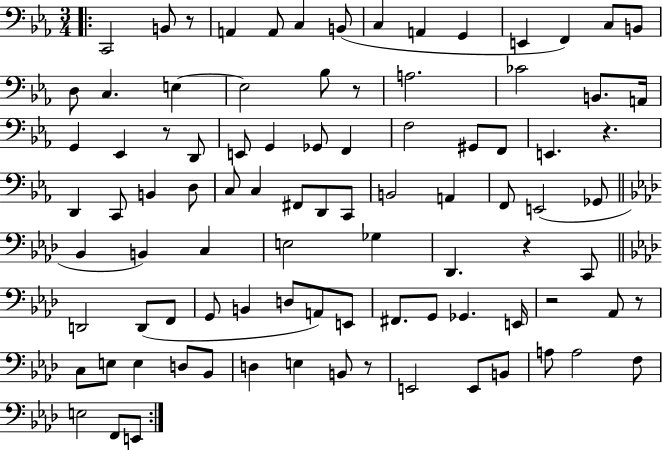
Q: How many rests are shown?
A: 8